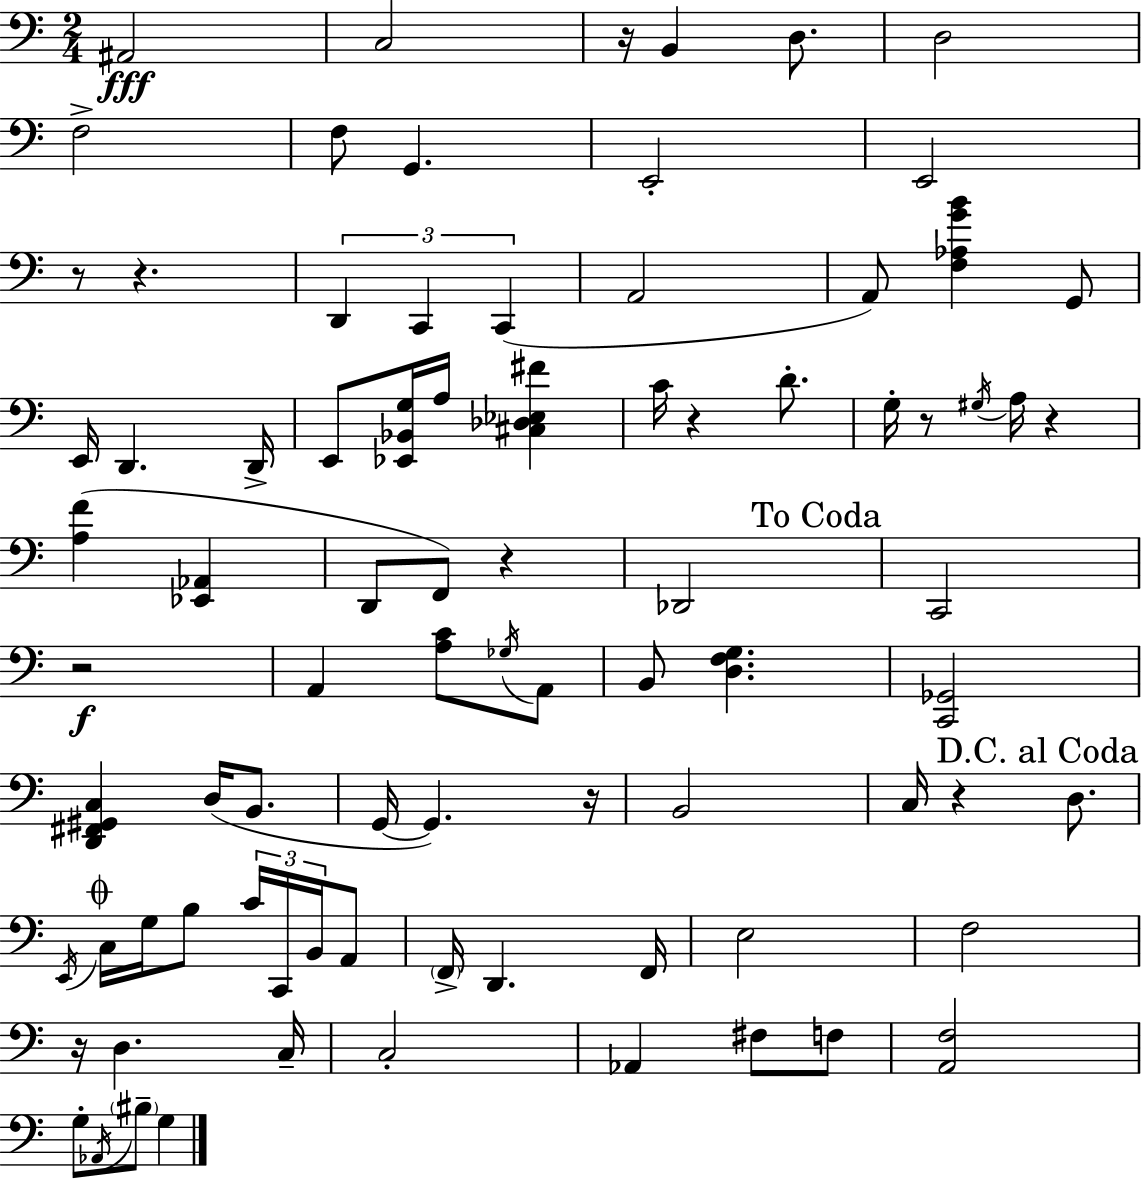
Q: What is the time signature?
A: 2/4